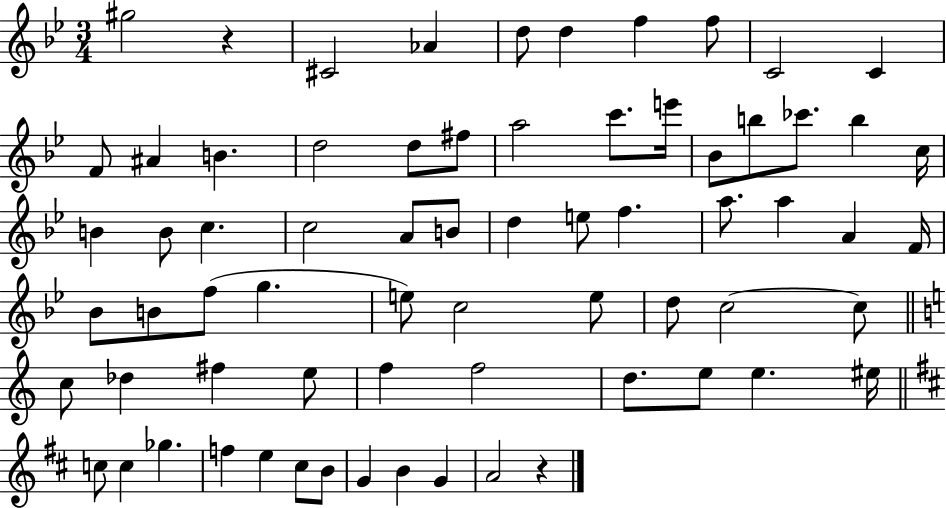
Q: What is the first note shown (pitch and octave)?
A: G#5